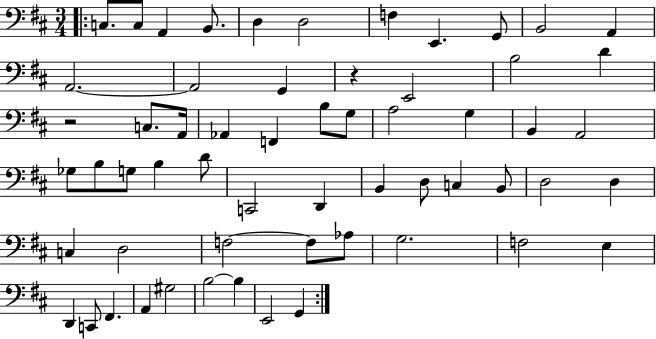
{
  \clef bass
  \numericTimeSignature
  \time 3/4
  \key d \major
  \repeat volta 2 { \bar ".|:" c8. c8 a,4 b,8. | d4 d2 | f4 e,4. g,8 | b,2 a,4 | \break a,2.~ | a,2 g,4 | r4 e,2 | b2 d'4 | \break r2 c8. a,16 | aes,4 f,4 b8 g8 | a2 g4 | b,4 a,2 | \break ges8 b8 g8 b4 d'8 | c,2 d,4 | b,4 d8 c4 b,8 | d2 d4 | \break c4 d2 | f2~ f8 aes8 | g2. | f2 e4 | \break d,4 c,8 fis,4. | a,4 gis2 | b2~ b4 | e,2 g,4 | \break }
}